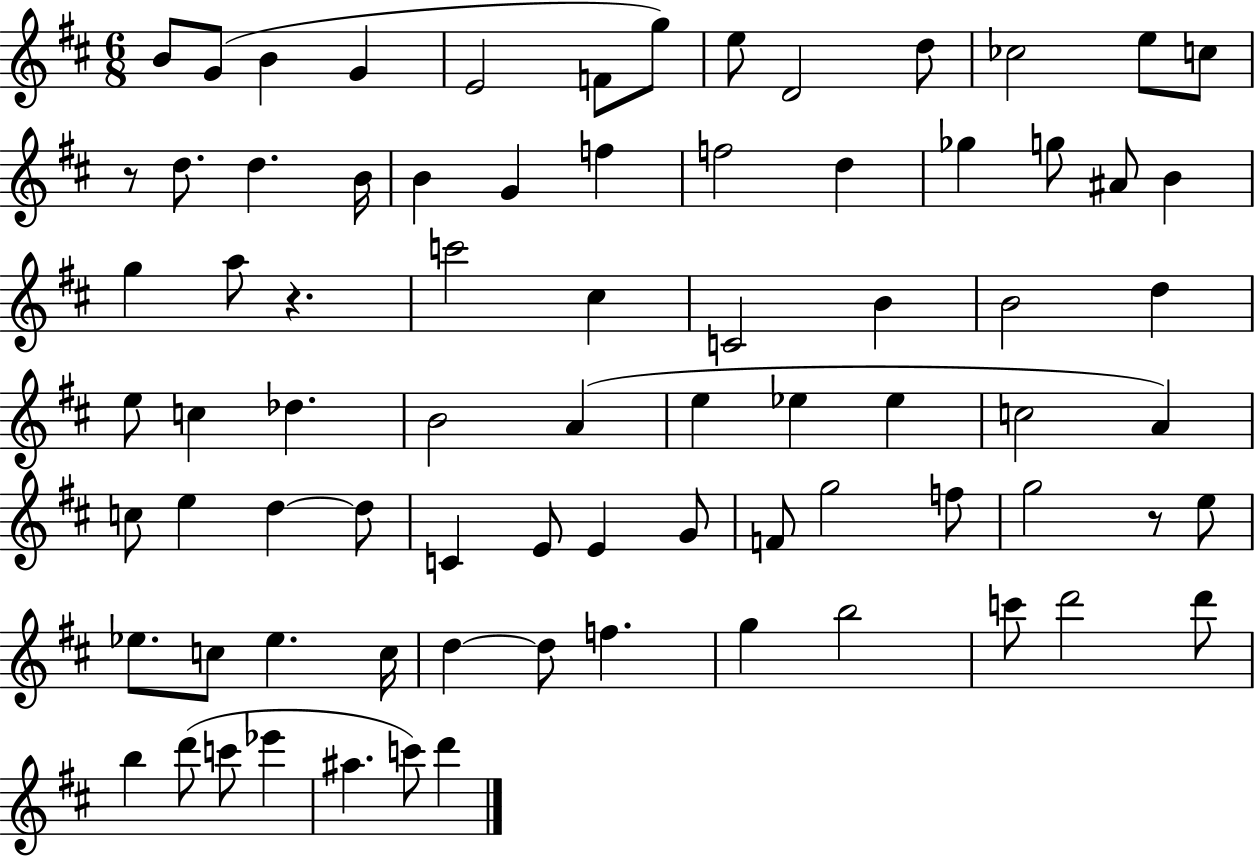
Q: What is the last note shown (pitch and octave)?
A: D6